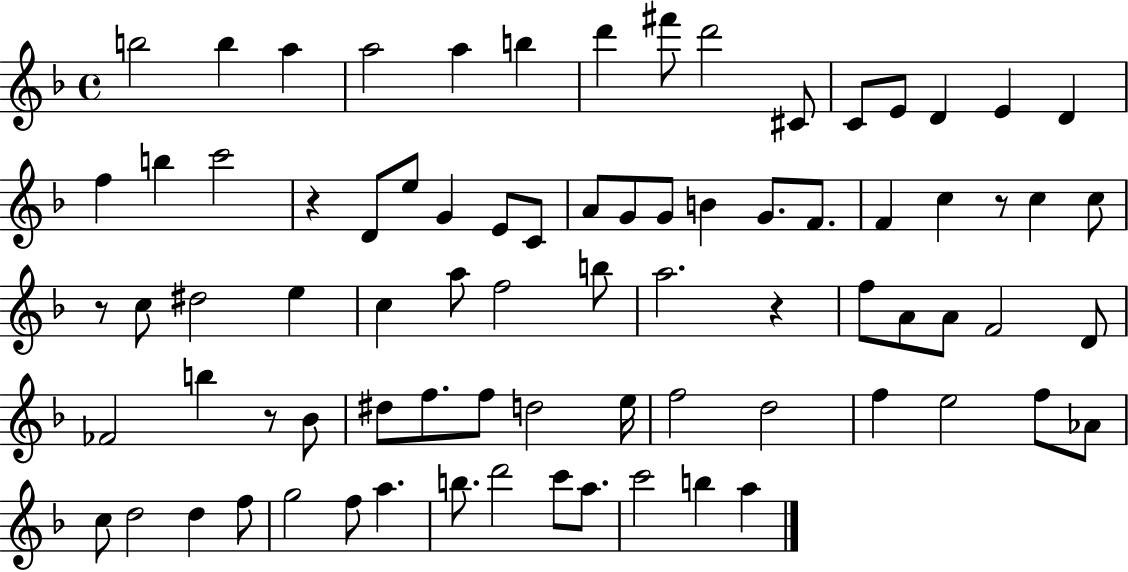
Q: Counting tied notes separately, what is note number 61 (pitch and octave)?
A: C5